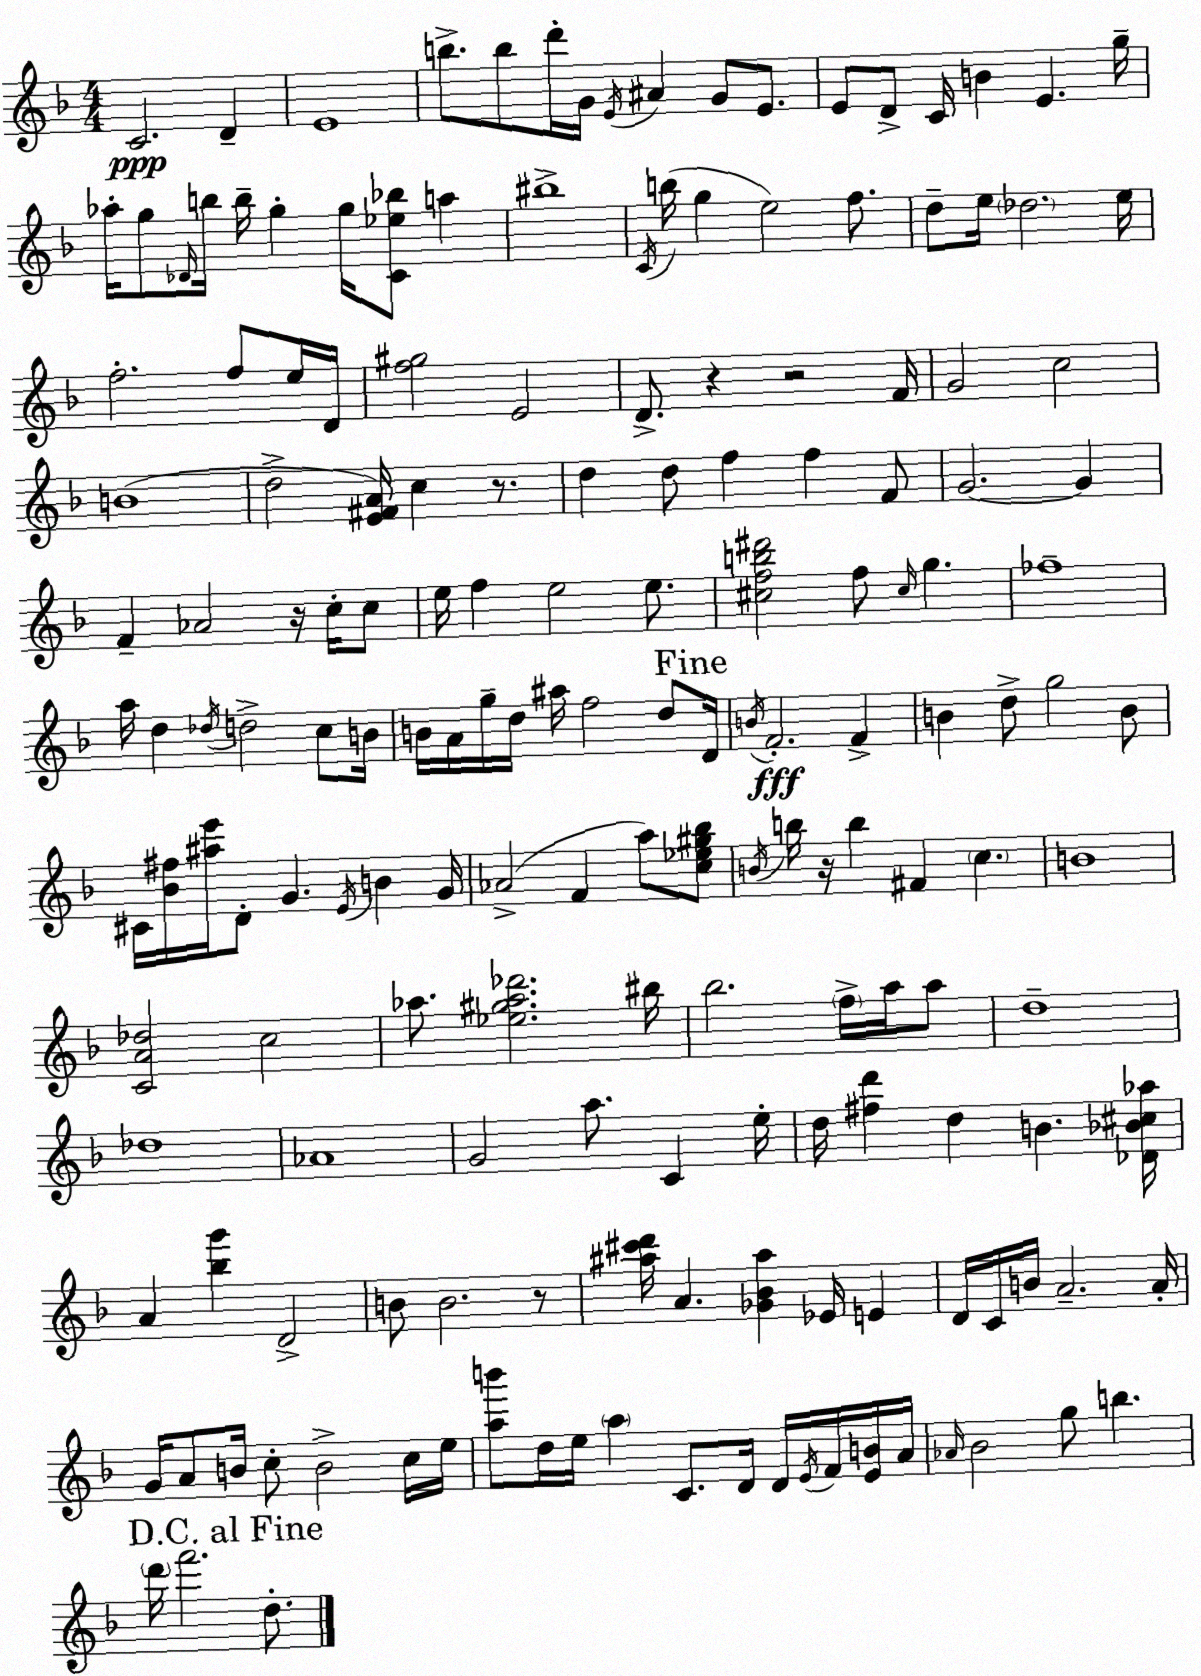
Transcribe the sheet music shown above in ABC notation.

X:1
T:
M:4/4
L:1/8
K:F
!ppp!C6 !tenuto!D2 | E8 | !accent!=b3/2 =b .d'/2 G/2 {/E/2} ^A2 G E3/2 | E !accent!D C/2 =B2 E3 !tenuto!g/2 |
._a/2 g {_D/2} =b/2 !tenuto!=b/2 .g2 g/2 [C_e_b] =a2 | !accent!^b8 | {/C/2} (=b/2 g2 e4) f3/2 | !tenuto!d e/2 _d6 e/2 |
.f6 f e/2 D/2 | [f^g]4 E4 | !accent!D3/2 z2 z4 F/2 | G4 c4 |
(=B8 | !accent!d4 [E^FA]/2) c2 z3/2 | d2 d f2 f2 F | G6- G2 |
!tenuto!F2 _A4 z/2 .c/2 c | e/2 f2 e4 e3/2 | [^cf=b^d']4 f {^c/2} g3 | !tenuto!_f8 |
a/2 d2 {/_d/2} !accent!=d4 c =B/2 | =B/2 A/2 !tenuto!g/2 d/2 ^a/2 f4 d D/2 "^Fine"| {/=B/2} !fff!.F6 !accent!F2 | =B2 !accent!d g4 =B |
^C/2 [B^f]/2 [^ae']/2 .D G3 {/E/2} =B2 G/2 | (!accent!_A4 F2 =a) [c_e^gb] | {/=B/2} =b/2 z/2 =b2 ^F2 c3 | =B8 |
[CA_d]4 c4 | _a3/2 [_e^g_a_d']6 ^b/2 | b6 !accent!f/2 a/2 a | !tenuto!d8 |
_d8 | _A8 | G4 a3/2 C2 .e/2 | d/2 [^fd']2 d2 =B3 [_D_B^c_a]/2 |
A2 [bg']2 !accent!D4 | =B =B6 z | [^a^c'd']/2 =A3 [_GB^a]2 _E/2 =E2 | D/2 C/2 =B/2 !tenuto!A6 .A/2 |
G/2 A =B/2 .c !accent!=B4 c/2 e/2 | [a=b'] d/2 e/2 a2 C3/2 D/2 D/2 {/E/2} F/2 [E=B]/2 A/2 | {_A/2} B4 g =b3 | d'/2 f'6 .d3/2 "^D.C. al Fine"|]